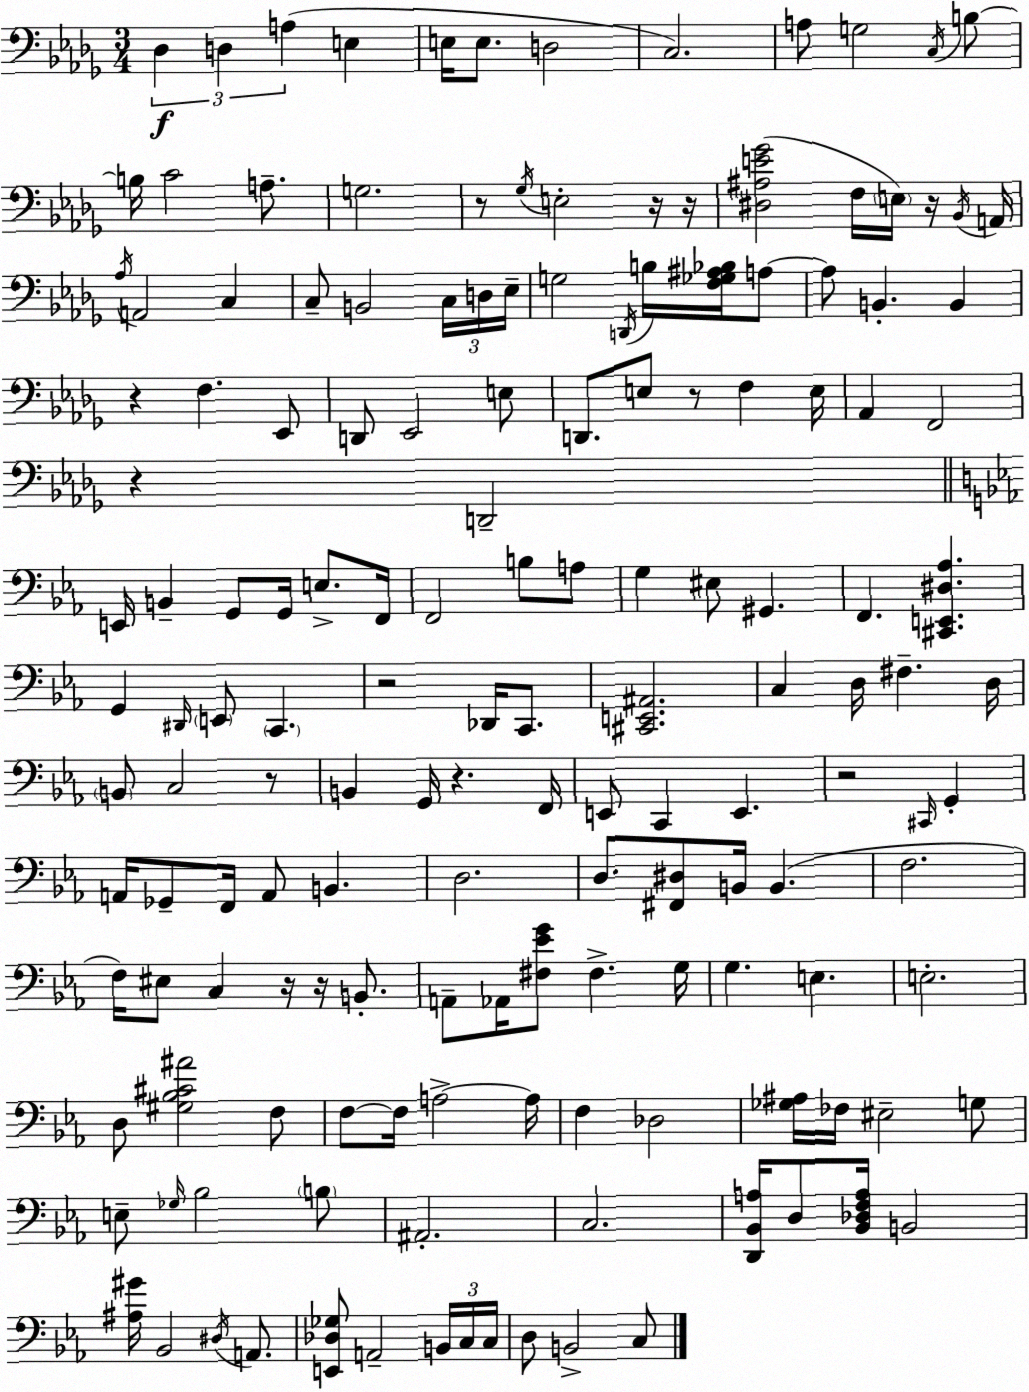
X:1
T:
M:3/4
L:1/8
K:Bbm clef=bass
(3!f!D,2 =D,2 (=A,2 =E,2 | =E,/2 =E,3/2 =D,4 | C,6) | =A, =G,4 {/C,/2} =B,- |
=B,/2 C4 !tenuto!=A,3/2 | =G,6 | z {/G,/2} .=E,4 z/2 z/2 | ([^D,^A,=EG]4 F,/2 =E,/2) z/2 {/B,,/2} =A,,/2 |
{/A,/2} =A,,4 C,2 | !tenuto!C, =B,,4 (3C,/2 =D,/2 !tenuto!E,/2 | =G,4 {/=D,,/2} =B,/2 [F,_G,^A,_B,]/2 =A,- | =A, .=B,,3 =B,,2 |
z2 F,3 E,, | =D,, E,,4 =E, | =D,,3/2 =E, z F,2 =E,/2 | A,,2 F,,4 |
z2 !tenuto!=D,,4 ||
K:Cm clef=bass
=E,,/2 !tenuto!=B,,2 G,, G,,/2 !accent!=E,3/2 F,,/2 | F,,4 =B, =A, | G,2 ^E, ^G,,3 | F,,3 [^C,,=E,,^D,A,]3 |
G,,2 {^D,,/2} =E,, C,,3 | z4 _D,,/2 C,,3/2 | [^C,,=E,,^A,,]6 | C,2 D,/2 !tenuto!^F,3 D,/2 |
=B,, C,4 z | =B,,2 G,,/2 z3 F,,/2 | =E,, C,,2 =E,,3 | z4 {^C,,/2} .G,,2 |
=A,,/2 !tenuto!_G,, F,,/2 =A,, =B,,3 | D,6 | D,3/2 [^F,,^D,] =B,,/2 (=B,,3 | F,6 |
F,/2) ^E, C,2 z/2 z/2 .=B,,3/2 | !tenuto!=A,, _A,,/2 [^F,EG] !accent!^F,3 G,/2 | G,3 =E,3 | .=E,6 |
D, [^G,B,^C^A]4 F, | F,- F,/2 !accent!=A,4- =A,/2 | F,2 _D,4 | [_G,^A,]/2 _F,/2 !tenuto!^E,4 =G, |
!tenuto!=E, {_G,/2} B,4 =B, | .^A,,6 | C,6 | [D,,B,,=A,]/2 D, [B,,_D,F,=A,]/2 =B,,4 |
[^A,^G]/2 B,,4 {/^D,/2} =A,,3/2 | [=E,,_D,_G,] !tenuto!=A,,4 (3=B,,/2 C,/2 C,/2 | D, !accent!=B,,4 C, |]